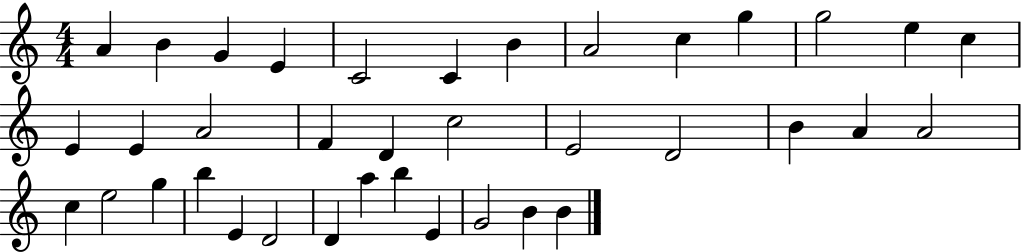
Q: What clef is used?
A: treble